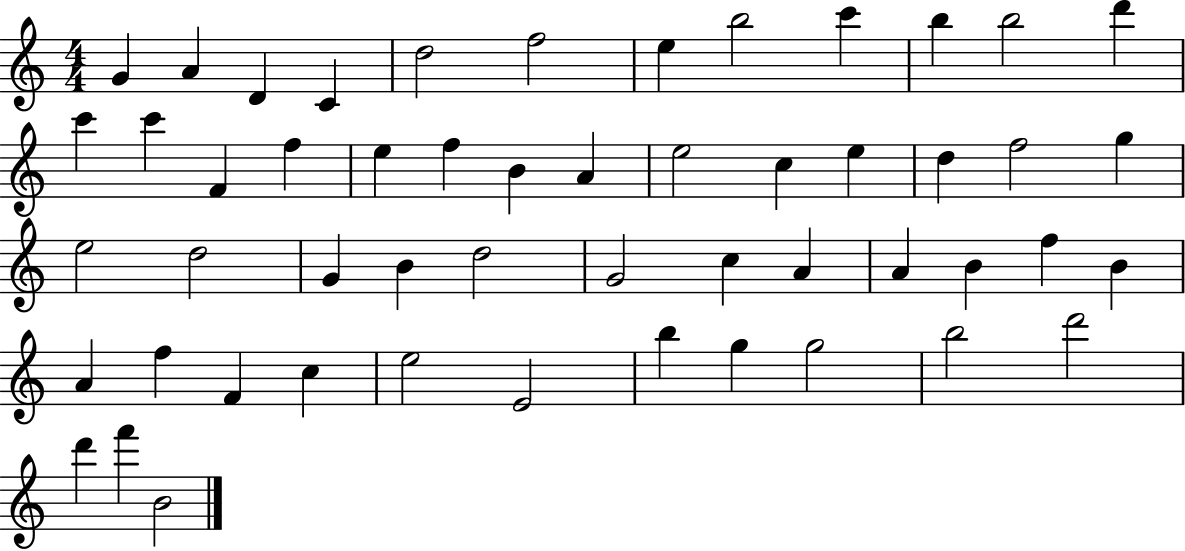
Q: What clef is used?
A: treble